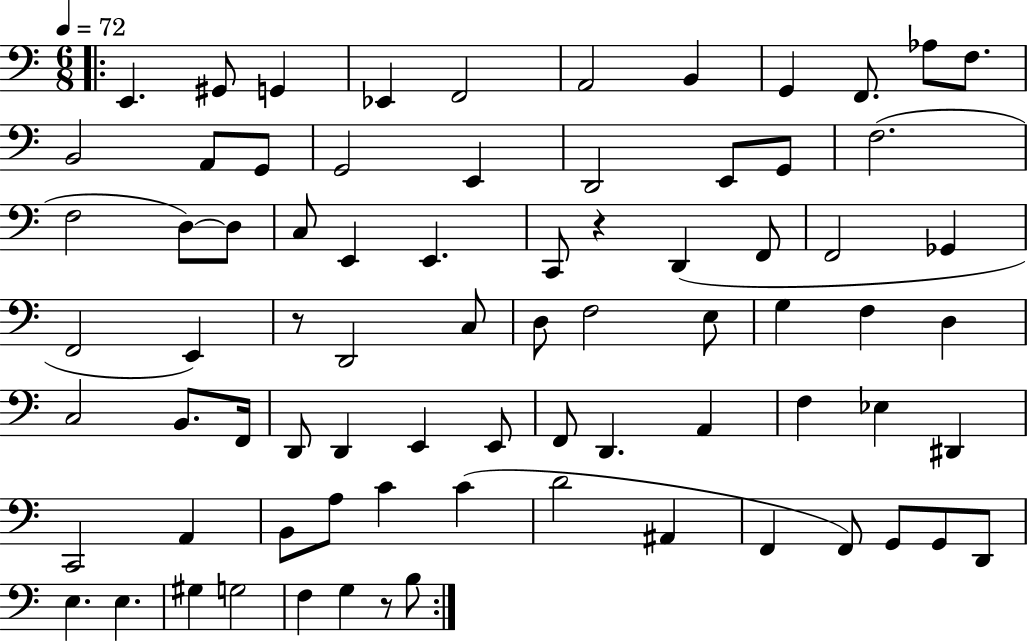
{
  \clef bass
  \numericTimeSignature
  \time 6/8
  \key c \major
  \tempo 4 = 72
  \repeat volta 2 { \bar ".|:" e,4. gis,8 g,4 | ees,4 f,2 | a,2 b,4 | g,4 f,8. aes8 f8. | \break b,2 a,8 g,8 | g,2 e,4 | d,2 e,8 g,8 | f2.( | \break f2 d8~) d8 | c8 e,4 e,4. | c,8 r4 d,4( f,8 | f,2 ges,4 | \break f,2 e,4) | r8 d,2 c8 | d8 f2 e8 | g4 f4 d4 | \break c2 b,8. f,16 | d,8 d,4 e,4 e,8 | f,8 d,4. a,4 | f4 ees4 dis,4 | \break c,2 a,4 | b,8 a8 c'4 c'4( | d'2 ais,4 | f,4 f,8) g,8 g,8 d,8 | \break e4. e4. | gis4 g2 | f4 g4 r8 b8 | }
}